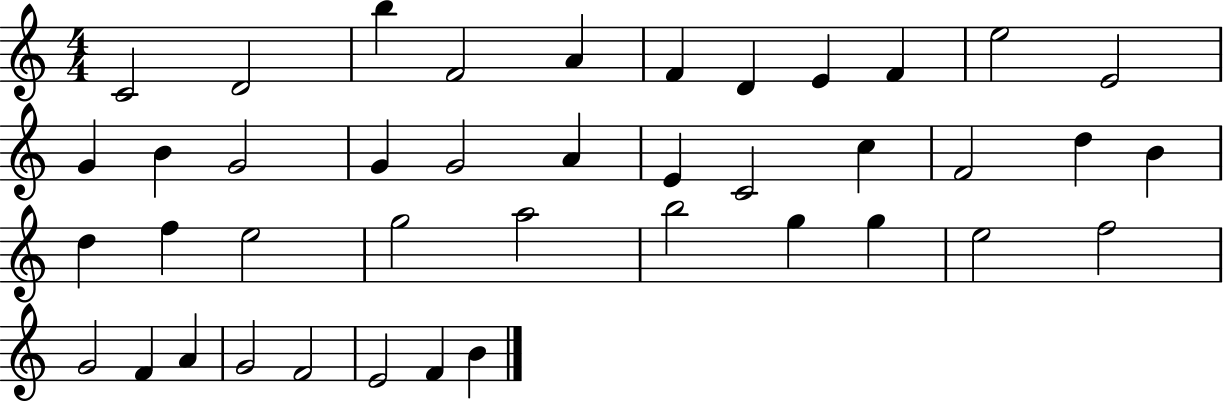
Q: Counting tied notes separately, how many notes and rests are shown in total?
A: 41